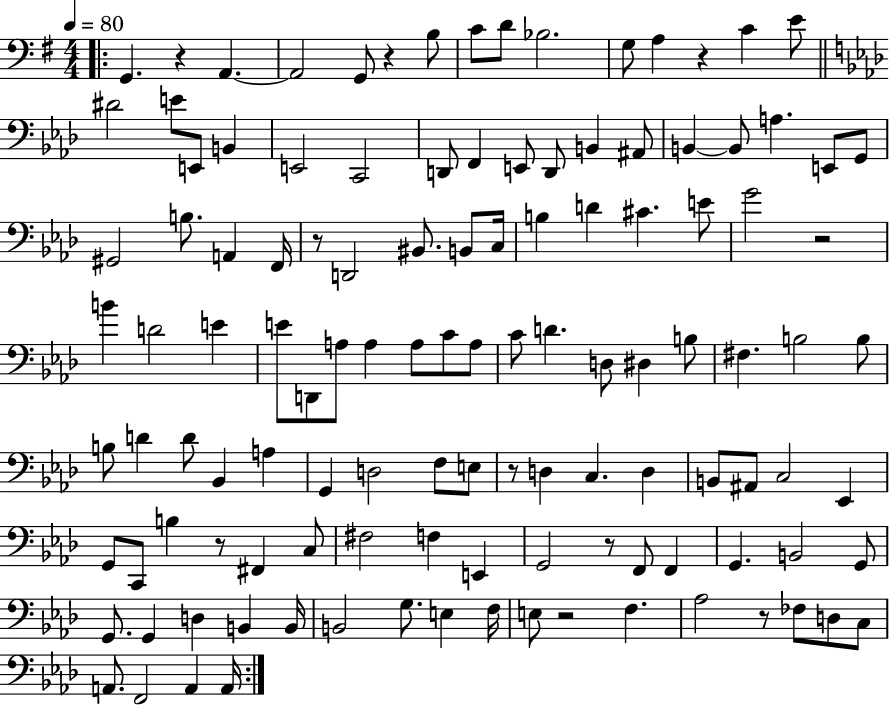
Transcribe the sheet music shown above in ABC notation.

X:1
T:
M:4/4
L:1/8
Q:1/4=80
K:G clef=bass
|: G,,3 z2 A,,3- | A,,4 G,, z2 B, | C D _B,6 | G, A,2 z2 C2 E ||
K:Ab clef=bass
^D4 =E =E,, =B,,2 | =E,,4 C,,4 | =D,, F,,2 =E,, =D,, =B,,2 ^A,, | =B,,2- =B,, =A,3 =E,, G,, |
^G,,4 =B,3/2 =A,,2 F,,/2 | z =D,,4 ^B,,3/2 =B,, C,/2 | =B,2 =D2 ^C3 =E | G4 z4 |
=B2 =D4 =E2 | =E =D,, =A, =A,2 =A, C =A, | C =D3 =D, ^D,2 =B, | ^F,3 =B,4 =B, |
=B, =D2 =D _B,,2 =A,2 | G,,2 =D,4 F, =E, | z =D,2 C,3 =D,2 | =B,, ^A,, C,4 E,,2 |
G,, C,, =B,2 z ^F,,2 C, | ^F,4 =F,2 =E,,2 | G,,4 z F,, F,,2 | G,,3 =B,,4 G,, |
G,,3/2 G,,2 =D,2 =B,,2 =B,,/2 | =B,,4 G,3/2 =E,2 F,/2 | =E, z4 F,3 | A,4 z _F, =D, C, |
=A,,3/2 F,,4 =A,,2 =A,,/2 :|